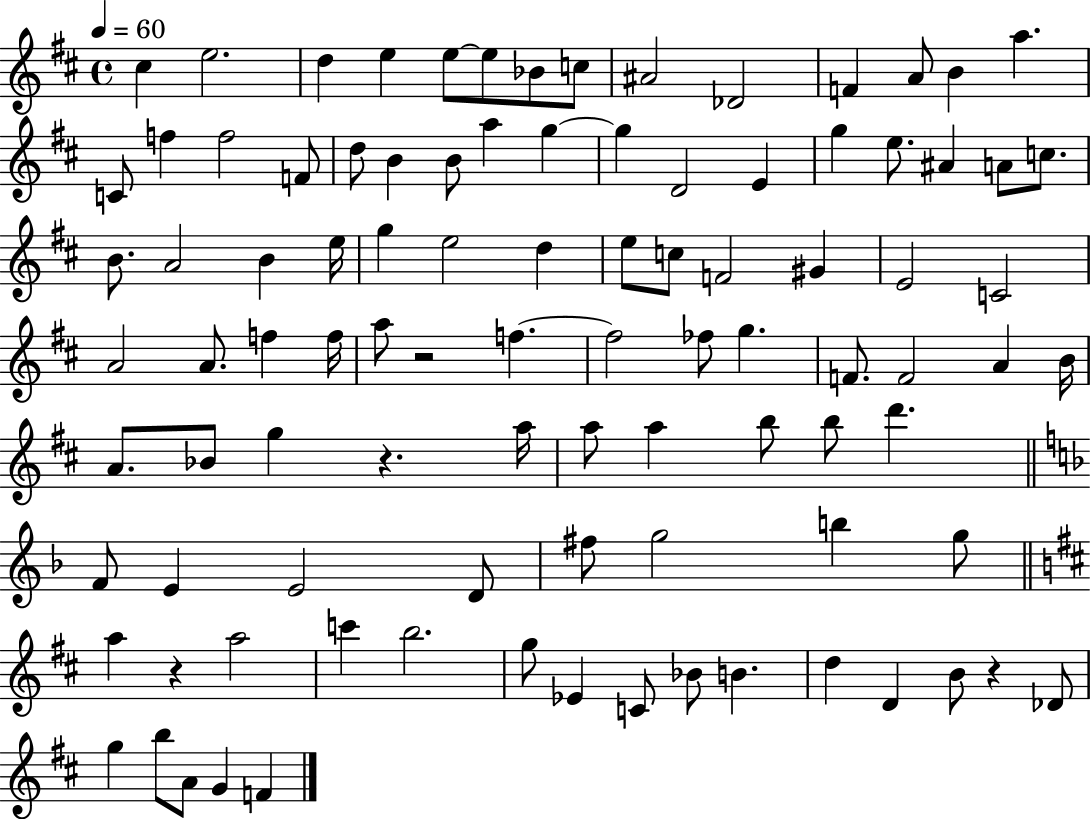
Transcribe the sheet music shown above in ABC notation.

X:1
T:
M:C
L:1/8
Q:1/4=60
K:D
c2 e6 | d2 e2 e- e _B =c | ^A4 _D4 | =F2 A B2 a3 |
=C =f2 =f4 =F | d B2 B a2 g2- | g2 D4 E2 | g2 e3/2 ^A2 =A =c3/2 |
B3/2 A4 B2 e/2 | g2 e4 d2 | e =c =F4 ^G2 | E4 =C4 |
A4 A3/2 =f2 =f/2 | a z4 =f3- | =f4 _f g3 | =F3/2 =F4 A2 B/2 |
A3/2 _B g2 z3 a/2 | a a2 b b d'3 ||
K:F
F E2 E4 D | ^f g4 =b2 g ||
K:D
a2 z2 a4 | =c'2 b6 | g _E2 =C _B =B3 | d2 D2 B z2 _D |
g2 b A G2 =F2 |]